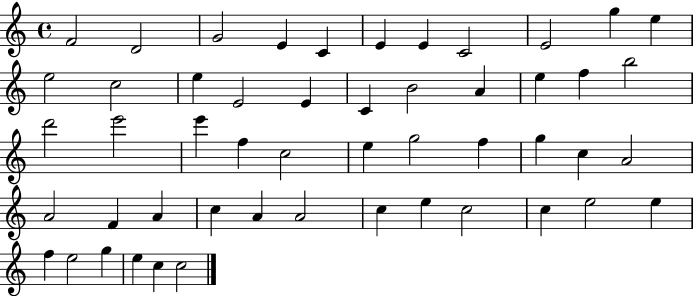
{
  \clef treble
  \time 4/4
  \defaultTimeSignature
  \key c \major
  f'2 d'2 | g'2 e'4 c'4 | e'4 e'4 c'2 | e'2 g''4 e''4 | \break e''2 c''2 | e''4 e'2 e'4 | c'4 b'2 a'4 | e''4 f''4 b''2 | \break d'''2 e'''2 | e'''4 f''4 c''2 | e''4 g''2 f''4 | g''4 c''4 a'2 | \break a'2 f'4 a'4 | c''4 a'4 a'2 | c''4 e''4 c''2 | c''4 e''2 e''4 | \break f''4 e''2 g''4 | e''4 c''4 c''2 | \bar "|."
}